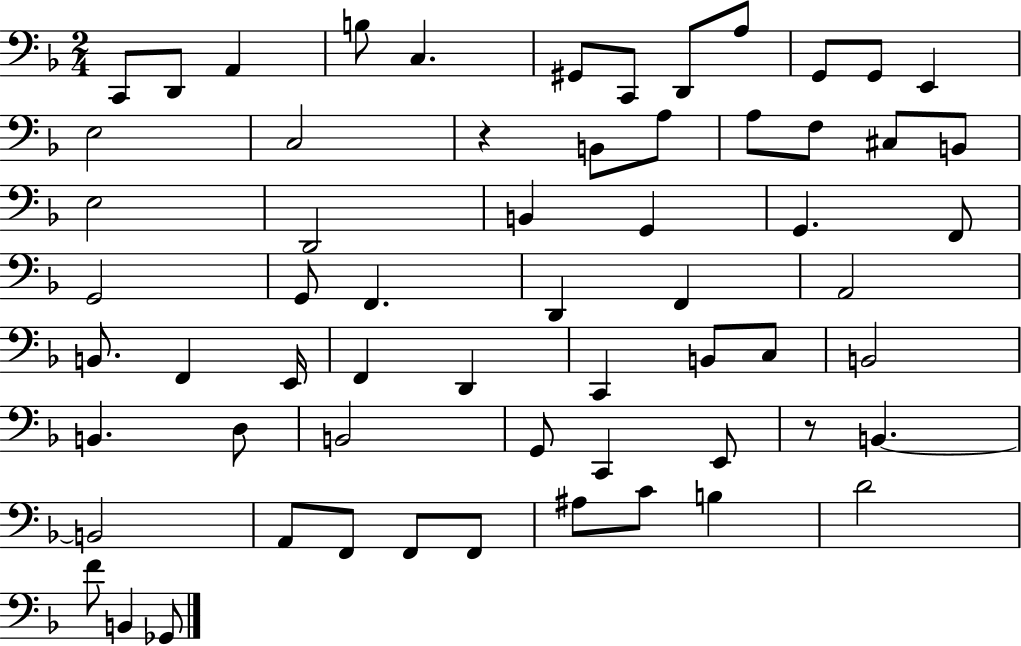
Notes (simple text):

C2/e D2/e A2/q B3/e C3/q. G#2/e C2/e D2/e A3/e G2/e G2/e E2/q E3/h C3/h R/q B2/e A3/e A3/e F3/e C#3/e B2/e E3/h D2/h B2/q G2/q G2/q. F2/e G2/h G2/e F2/q. D2/q F2/q A2/h B2/e. F2/q E2/s F2/q D2/q C2/q B2/e C3/e B2/h B2/q. D3/e B2/h G2/e C2/q E2/e R/e B2/q. B2/h A2/e F2/e F2/e F2/e A#3/e C4/e B3/q D4/h F4/e B2/q Gb2/e